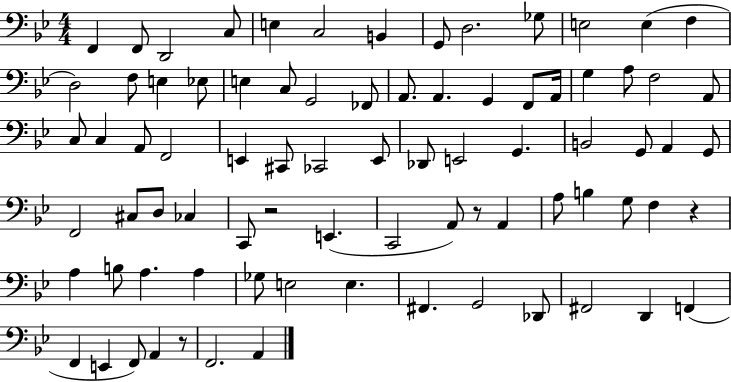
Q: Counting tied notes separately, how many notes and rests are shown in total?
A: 81